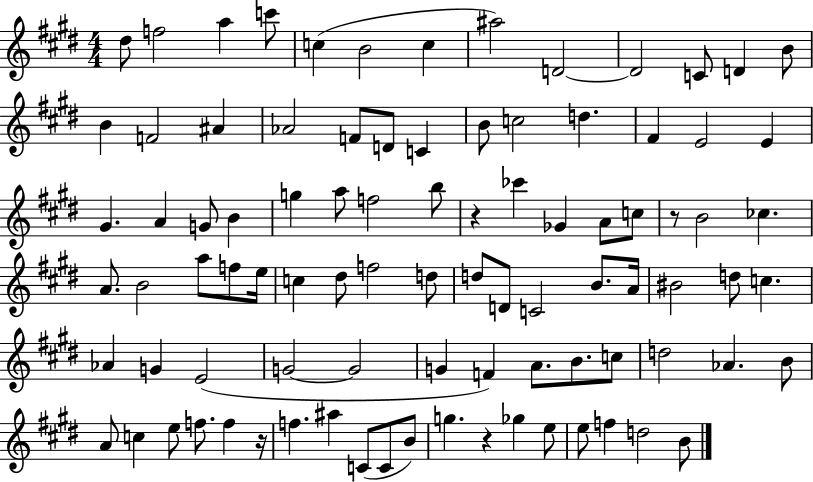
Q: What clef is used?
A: treble